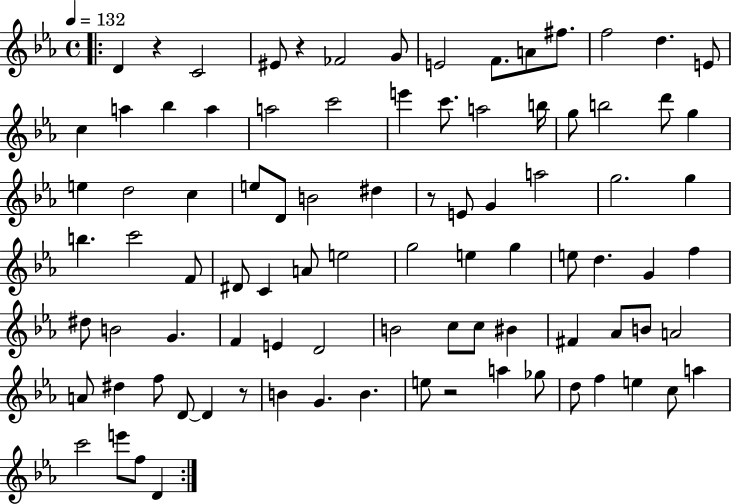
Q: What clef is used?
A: treble